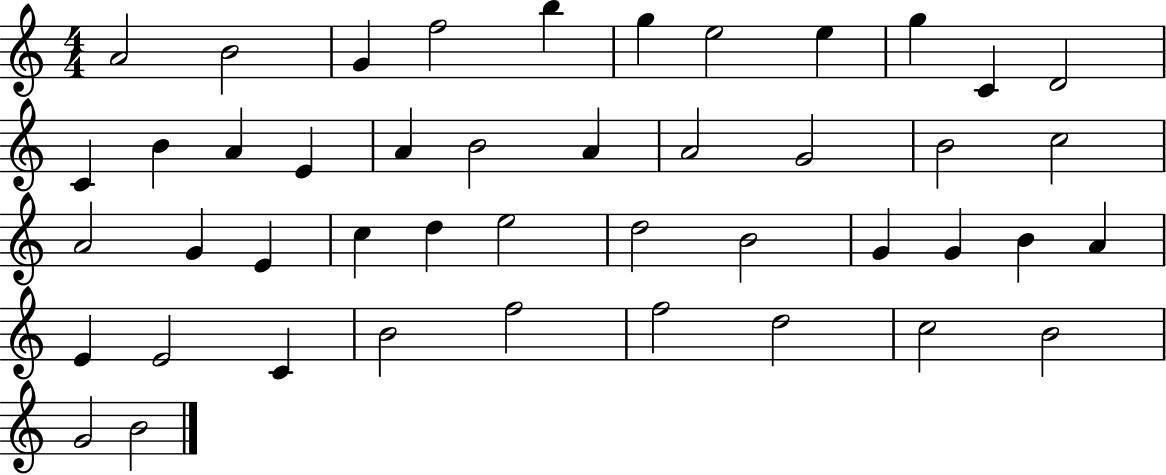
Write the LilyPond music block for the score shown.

{
  \clef treble
  \numericTimeSignature
  \time 4/4
  \key c \major
  a'2 b'2 | g'4 f''2 b''4 | g''4 e''2 e''4 | g''4 c'4 d'2 | \break c'4 b'4 a'4 e'4 | a'4 b'2 a'4 | a'2 g'2 | b'2 c''2 | \break a'2 g'4 e'4 | c''4 d''4 e''2 | d''2 b'2 | g'4 g'4 b'4 a'4 | \break e'4 e'2 c'4 | b'2 f''2 | f''2 d''2 | c''2 b'2 | \break g'2 b'2 | \bar "|."
}